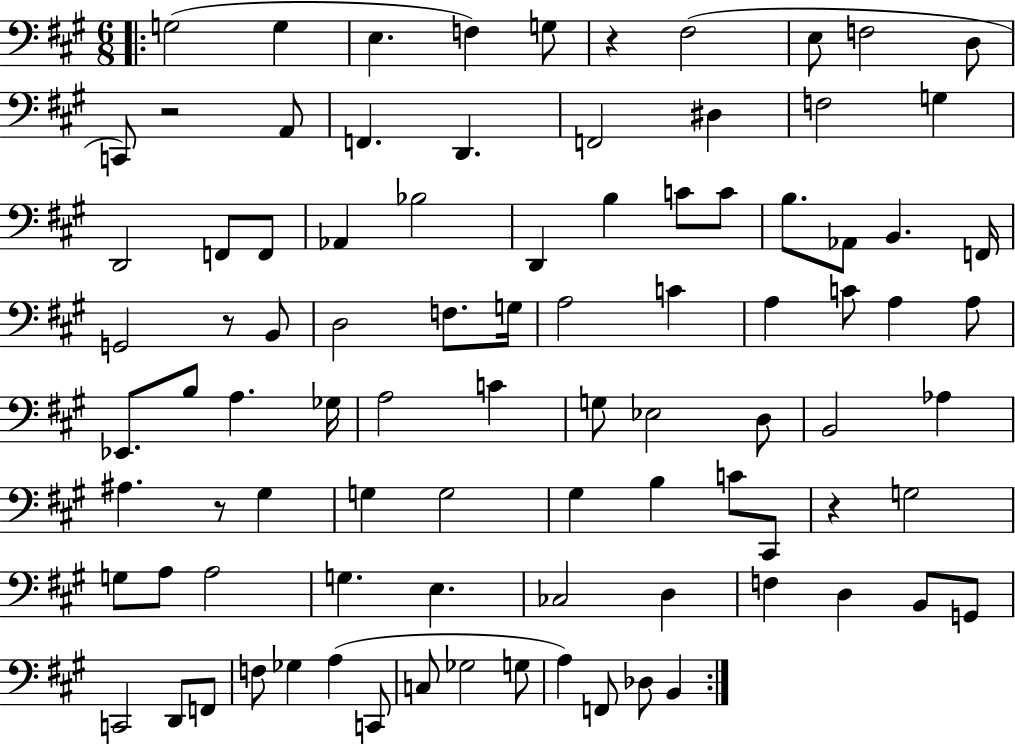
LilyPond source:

{
  \clef bass
  \numericTimeSignature
  \time 6/8
  \key a \major
  \repeat volta 2 { \bar ".|:" g2( g4 | e4. f4) g8 | r4 fis2( | e8 f2 d8 | \break c,8) r2 a,8 | f,4. d,4. | f,2 dis4 | f2 g4 | \break d,2 f,8 f,8 | aes,4 bes2 | d,4 b4 c'8 c'8 | b8. aes,8 b,4. f,16 | \break g,2 r8 b,8 | d2 f8. g16 | a2 c'4 | a4 c'8 a4 a8 | \break ees,8. b8 a4. ges16 | a2 c'4 | g8 ees2 d8 | b,2 aes4 | \break ais4. r8 gis4 | g4 g2 | gis4 b4 c'8 cis,8 | r4 g2 | \break g8 a8 a2 | g4. e4. | ces2 d4 | f4 d4 b,8 g,8 | \break c,2 d,8 f,8 | f8 ges4 a4( c,8 | c8 ges2 g8 | a4) f,8 des8 b,4 | \break }
}